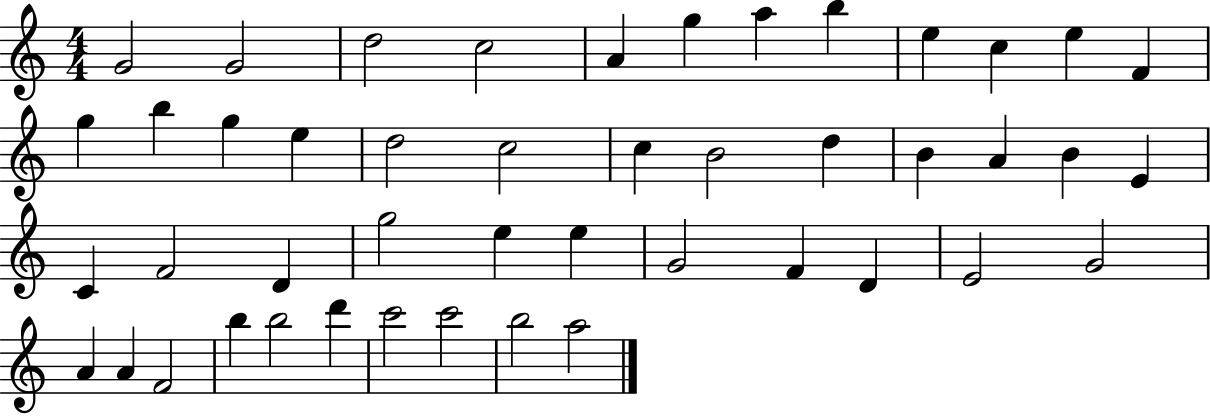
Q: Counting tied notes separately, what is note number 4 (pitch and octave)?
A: C5